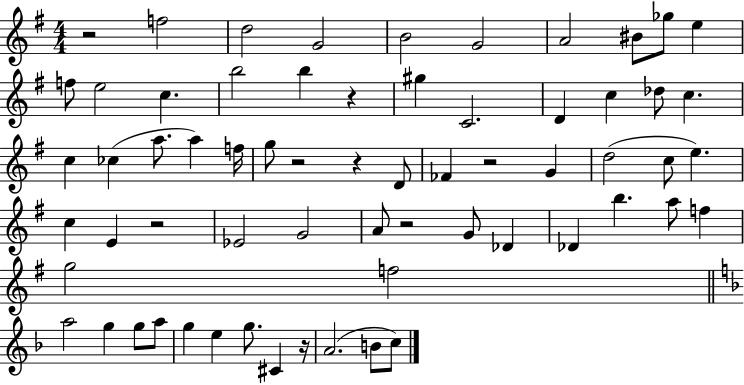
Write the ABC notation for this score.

X:1
T:
M:4/4
L:1/8
K:G
z4 =f4 | d4 G4 | B4 G4 | A4 ^B _g e2 |
=f e4 c3 | b4 b2 z2 | ^g2 C6 | D2 c2 _d c3 |
c2 (_c2 a3/2 a2) =f/2 | g z4 z2 D | _F2 z4 G2 | (d4 c e3) |
c2 E2 z4 | _E4 G4 | A z4 G _D2 | _D2 b3 a =f2 |
g4 =f4 ||
K:Dm
a4 g2 g a | g2 e2 g3/2 ^C2 z/2 | (A6 =B c) |]